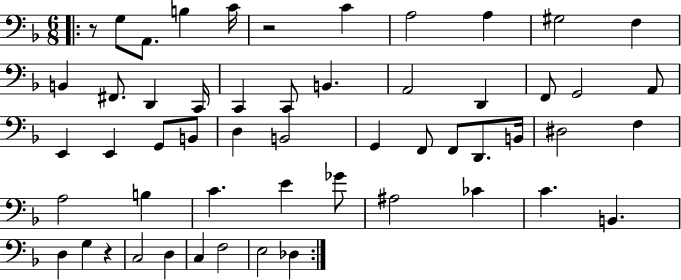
X:1
T:
M:6/8
L:1/8
K:F clef=bass
|: z G, A,,3/2 =B,2 C/2 | z4 C2 | A,4 A,2 | ^G,4 F,2 |
=B,,2 ^F,,3/2 D,,2 C,,/2 | C,,2 C,, =B,,3 | A,,4 D,,2 | F,, G,,4 A,, |
E,,2 E,,2 G,, =B,, | D,2 =B,,4 | G,,2 F,, F,, D,,3/2 =B,,/2 | ^D,4 F,2 |
A,4 =B,2 | C3 E2 _G | ^A,4 _C2 | C3 =B,,3 |
D,2 G,2 z2 | C,4 D,2 | C,2 F,4 | E,4 _D,2 :|